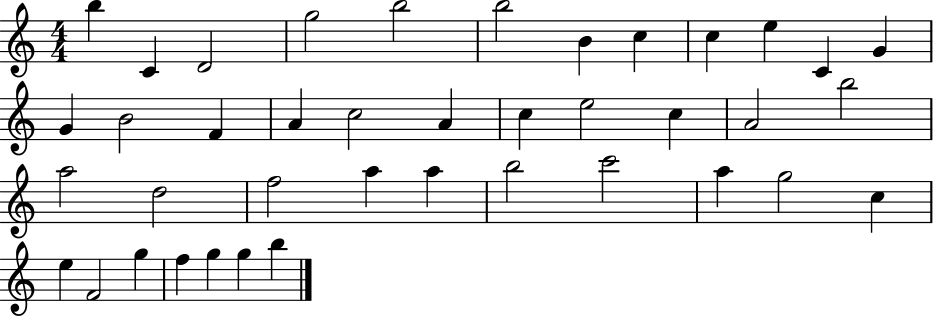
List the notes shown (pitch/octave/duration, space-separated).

B5/q C4/q D4/h G5/h B5/h B5/h B4/q C5/q C5/q E5/q C4/q G4/q G4/q B4/h F4/q A4/q C5/h A4/q C5/q E5/h C5/q A4/h B5/h A5/h D5/h F5/h A5/q A5/q B5/h C6/h A5/q G5/h C5/q E5/q F4/h G5/q F5/q G5/q G5/q B5/q